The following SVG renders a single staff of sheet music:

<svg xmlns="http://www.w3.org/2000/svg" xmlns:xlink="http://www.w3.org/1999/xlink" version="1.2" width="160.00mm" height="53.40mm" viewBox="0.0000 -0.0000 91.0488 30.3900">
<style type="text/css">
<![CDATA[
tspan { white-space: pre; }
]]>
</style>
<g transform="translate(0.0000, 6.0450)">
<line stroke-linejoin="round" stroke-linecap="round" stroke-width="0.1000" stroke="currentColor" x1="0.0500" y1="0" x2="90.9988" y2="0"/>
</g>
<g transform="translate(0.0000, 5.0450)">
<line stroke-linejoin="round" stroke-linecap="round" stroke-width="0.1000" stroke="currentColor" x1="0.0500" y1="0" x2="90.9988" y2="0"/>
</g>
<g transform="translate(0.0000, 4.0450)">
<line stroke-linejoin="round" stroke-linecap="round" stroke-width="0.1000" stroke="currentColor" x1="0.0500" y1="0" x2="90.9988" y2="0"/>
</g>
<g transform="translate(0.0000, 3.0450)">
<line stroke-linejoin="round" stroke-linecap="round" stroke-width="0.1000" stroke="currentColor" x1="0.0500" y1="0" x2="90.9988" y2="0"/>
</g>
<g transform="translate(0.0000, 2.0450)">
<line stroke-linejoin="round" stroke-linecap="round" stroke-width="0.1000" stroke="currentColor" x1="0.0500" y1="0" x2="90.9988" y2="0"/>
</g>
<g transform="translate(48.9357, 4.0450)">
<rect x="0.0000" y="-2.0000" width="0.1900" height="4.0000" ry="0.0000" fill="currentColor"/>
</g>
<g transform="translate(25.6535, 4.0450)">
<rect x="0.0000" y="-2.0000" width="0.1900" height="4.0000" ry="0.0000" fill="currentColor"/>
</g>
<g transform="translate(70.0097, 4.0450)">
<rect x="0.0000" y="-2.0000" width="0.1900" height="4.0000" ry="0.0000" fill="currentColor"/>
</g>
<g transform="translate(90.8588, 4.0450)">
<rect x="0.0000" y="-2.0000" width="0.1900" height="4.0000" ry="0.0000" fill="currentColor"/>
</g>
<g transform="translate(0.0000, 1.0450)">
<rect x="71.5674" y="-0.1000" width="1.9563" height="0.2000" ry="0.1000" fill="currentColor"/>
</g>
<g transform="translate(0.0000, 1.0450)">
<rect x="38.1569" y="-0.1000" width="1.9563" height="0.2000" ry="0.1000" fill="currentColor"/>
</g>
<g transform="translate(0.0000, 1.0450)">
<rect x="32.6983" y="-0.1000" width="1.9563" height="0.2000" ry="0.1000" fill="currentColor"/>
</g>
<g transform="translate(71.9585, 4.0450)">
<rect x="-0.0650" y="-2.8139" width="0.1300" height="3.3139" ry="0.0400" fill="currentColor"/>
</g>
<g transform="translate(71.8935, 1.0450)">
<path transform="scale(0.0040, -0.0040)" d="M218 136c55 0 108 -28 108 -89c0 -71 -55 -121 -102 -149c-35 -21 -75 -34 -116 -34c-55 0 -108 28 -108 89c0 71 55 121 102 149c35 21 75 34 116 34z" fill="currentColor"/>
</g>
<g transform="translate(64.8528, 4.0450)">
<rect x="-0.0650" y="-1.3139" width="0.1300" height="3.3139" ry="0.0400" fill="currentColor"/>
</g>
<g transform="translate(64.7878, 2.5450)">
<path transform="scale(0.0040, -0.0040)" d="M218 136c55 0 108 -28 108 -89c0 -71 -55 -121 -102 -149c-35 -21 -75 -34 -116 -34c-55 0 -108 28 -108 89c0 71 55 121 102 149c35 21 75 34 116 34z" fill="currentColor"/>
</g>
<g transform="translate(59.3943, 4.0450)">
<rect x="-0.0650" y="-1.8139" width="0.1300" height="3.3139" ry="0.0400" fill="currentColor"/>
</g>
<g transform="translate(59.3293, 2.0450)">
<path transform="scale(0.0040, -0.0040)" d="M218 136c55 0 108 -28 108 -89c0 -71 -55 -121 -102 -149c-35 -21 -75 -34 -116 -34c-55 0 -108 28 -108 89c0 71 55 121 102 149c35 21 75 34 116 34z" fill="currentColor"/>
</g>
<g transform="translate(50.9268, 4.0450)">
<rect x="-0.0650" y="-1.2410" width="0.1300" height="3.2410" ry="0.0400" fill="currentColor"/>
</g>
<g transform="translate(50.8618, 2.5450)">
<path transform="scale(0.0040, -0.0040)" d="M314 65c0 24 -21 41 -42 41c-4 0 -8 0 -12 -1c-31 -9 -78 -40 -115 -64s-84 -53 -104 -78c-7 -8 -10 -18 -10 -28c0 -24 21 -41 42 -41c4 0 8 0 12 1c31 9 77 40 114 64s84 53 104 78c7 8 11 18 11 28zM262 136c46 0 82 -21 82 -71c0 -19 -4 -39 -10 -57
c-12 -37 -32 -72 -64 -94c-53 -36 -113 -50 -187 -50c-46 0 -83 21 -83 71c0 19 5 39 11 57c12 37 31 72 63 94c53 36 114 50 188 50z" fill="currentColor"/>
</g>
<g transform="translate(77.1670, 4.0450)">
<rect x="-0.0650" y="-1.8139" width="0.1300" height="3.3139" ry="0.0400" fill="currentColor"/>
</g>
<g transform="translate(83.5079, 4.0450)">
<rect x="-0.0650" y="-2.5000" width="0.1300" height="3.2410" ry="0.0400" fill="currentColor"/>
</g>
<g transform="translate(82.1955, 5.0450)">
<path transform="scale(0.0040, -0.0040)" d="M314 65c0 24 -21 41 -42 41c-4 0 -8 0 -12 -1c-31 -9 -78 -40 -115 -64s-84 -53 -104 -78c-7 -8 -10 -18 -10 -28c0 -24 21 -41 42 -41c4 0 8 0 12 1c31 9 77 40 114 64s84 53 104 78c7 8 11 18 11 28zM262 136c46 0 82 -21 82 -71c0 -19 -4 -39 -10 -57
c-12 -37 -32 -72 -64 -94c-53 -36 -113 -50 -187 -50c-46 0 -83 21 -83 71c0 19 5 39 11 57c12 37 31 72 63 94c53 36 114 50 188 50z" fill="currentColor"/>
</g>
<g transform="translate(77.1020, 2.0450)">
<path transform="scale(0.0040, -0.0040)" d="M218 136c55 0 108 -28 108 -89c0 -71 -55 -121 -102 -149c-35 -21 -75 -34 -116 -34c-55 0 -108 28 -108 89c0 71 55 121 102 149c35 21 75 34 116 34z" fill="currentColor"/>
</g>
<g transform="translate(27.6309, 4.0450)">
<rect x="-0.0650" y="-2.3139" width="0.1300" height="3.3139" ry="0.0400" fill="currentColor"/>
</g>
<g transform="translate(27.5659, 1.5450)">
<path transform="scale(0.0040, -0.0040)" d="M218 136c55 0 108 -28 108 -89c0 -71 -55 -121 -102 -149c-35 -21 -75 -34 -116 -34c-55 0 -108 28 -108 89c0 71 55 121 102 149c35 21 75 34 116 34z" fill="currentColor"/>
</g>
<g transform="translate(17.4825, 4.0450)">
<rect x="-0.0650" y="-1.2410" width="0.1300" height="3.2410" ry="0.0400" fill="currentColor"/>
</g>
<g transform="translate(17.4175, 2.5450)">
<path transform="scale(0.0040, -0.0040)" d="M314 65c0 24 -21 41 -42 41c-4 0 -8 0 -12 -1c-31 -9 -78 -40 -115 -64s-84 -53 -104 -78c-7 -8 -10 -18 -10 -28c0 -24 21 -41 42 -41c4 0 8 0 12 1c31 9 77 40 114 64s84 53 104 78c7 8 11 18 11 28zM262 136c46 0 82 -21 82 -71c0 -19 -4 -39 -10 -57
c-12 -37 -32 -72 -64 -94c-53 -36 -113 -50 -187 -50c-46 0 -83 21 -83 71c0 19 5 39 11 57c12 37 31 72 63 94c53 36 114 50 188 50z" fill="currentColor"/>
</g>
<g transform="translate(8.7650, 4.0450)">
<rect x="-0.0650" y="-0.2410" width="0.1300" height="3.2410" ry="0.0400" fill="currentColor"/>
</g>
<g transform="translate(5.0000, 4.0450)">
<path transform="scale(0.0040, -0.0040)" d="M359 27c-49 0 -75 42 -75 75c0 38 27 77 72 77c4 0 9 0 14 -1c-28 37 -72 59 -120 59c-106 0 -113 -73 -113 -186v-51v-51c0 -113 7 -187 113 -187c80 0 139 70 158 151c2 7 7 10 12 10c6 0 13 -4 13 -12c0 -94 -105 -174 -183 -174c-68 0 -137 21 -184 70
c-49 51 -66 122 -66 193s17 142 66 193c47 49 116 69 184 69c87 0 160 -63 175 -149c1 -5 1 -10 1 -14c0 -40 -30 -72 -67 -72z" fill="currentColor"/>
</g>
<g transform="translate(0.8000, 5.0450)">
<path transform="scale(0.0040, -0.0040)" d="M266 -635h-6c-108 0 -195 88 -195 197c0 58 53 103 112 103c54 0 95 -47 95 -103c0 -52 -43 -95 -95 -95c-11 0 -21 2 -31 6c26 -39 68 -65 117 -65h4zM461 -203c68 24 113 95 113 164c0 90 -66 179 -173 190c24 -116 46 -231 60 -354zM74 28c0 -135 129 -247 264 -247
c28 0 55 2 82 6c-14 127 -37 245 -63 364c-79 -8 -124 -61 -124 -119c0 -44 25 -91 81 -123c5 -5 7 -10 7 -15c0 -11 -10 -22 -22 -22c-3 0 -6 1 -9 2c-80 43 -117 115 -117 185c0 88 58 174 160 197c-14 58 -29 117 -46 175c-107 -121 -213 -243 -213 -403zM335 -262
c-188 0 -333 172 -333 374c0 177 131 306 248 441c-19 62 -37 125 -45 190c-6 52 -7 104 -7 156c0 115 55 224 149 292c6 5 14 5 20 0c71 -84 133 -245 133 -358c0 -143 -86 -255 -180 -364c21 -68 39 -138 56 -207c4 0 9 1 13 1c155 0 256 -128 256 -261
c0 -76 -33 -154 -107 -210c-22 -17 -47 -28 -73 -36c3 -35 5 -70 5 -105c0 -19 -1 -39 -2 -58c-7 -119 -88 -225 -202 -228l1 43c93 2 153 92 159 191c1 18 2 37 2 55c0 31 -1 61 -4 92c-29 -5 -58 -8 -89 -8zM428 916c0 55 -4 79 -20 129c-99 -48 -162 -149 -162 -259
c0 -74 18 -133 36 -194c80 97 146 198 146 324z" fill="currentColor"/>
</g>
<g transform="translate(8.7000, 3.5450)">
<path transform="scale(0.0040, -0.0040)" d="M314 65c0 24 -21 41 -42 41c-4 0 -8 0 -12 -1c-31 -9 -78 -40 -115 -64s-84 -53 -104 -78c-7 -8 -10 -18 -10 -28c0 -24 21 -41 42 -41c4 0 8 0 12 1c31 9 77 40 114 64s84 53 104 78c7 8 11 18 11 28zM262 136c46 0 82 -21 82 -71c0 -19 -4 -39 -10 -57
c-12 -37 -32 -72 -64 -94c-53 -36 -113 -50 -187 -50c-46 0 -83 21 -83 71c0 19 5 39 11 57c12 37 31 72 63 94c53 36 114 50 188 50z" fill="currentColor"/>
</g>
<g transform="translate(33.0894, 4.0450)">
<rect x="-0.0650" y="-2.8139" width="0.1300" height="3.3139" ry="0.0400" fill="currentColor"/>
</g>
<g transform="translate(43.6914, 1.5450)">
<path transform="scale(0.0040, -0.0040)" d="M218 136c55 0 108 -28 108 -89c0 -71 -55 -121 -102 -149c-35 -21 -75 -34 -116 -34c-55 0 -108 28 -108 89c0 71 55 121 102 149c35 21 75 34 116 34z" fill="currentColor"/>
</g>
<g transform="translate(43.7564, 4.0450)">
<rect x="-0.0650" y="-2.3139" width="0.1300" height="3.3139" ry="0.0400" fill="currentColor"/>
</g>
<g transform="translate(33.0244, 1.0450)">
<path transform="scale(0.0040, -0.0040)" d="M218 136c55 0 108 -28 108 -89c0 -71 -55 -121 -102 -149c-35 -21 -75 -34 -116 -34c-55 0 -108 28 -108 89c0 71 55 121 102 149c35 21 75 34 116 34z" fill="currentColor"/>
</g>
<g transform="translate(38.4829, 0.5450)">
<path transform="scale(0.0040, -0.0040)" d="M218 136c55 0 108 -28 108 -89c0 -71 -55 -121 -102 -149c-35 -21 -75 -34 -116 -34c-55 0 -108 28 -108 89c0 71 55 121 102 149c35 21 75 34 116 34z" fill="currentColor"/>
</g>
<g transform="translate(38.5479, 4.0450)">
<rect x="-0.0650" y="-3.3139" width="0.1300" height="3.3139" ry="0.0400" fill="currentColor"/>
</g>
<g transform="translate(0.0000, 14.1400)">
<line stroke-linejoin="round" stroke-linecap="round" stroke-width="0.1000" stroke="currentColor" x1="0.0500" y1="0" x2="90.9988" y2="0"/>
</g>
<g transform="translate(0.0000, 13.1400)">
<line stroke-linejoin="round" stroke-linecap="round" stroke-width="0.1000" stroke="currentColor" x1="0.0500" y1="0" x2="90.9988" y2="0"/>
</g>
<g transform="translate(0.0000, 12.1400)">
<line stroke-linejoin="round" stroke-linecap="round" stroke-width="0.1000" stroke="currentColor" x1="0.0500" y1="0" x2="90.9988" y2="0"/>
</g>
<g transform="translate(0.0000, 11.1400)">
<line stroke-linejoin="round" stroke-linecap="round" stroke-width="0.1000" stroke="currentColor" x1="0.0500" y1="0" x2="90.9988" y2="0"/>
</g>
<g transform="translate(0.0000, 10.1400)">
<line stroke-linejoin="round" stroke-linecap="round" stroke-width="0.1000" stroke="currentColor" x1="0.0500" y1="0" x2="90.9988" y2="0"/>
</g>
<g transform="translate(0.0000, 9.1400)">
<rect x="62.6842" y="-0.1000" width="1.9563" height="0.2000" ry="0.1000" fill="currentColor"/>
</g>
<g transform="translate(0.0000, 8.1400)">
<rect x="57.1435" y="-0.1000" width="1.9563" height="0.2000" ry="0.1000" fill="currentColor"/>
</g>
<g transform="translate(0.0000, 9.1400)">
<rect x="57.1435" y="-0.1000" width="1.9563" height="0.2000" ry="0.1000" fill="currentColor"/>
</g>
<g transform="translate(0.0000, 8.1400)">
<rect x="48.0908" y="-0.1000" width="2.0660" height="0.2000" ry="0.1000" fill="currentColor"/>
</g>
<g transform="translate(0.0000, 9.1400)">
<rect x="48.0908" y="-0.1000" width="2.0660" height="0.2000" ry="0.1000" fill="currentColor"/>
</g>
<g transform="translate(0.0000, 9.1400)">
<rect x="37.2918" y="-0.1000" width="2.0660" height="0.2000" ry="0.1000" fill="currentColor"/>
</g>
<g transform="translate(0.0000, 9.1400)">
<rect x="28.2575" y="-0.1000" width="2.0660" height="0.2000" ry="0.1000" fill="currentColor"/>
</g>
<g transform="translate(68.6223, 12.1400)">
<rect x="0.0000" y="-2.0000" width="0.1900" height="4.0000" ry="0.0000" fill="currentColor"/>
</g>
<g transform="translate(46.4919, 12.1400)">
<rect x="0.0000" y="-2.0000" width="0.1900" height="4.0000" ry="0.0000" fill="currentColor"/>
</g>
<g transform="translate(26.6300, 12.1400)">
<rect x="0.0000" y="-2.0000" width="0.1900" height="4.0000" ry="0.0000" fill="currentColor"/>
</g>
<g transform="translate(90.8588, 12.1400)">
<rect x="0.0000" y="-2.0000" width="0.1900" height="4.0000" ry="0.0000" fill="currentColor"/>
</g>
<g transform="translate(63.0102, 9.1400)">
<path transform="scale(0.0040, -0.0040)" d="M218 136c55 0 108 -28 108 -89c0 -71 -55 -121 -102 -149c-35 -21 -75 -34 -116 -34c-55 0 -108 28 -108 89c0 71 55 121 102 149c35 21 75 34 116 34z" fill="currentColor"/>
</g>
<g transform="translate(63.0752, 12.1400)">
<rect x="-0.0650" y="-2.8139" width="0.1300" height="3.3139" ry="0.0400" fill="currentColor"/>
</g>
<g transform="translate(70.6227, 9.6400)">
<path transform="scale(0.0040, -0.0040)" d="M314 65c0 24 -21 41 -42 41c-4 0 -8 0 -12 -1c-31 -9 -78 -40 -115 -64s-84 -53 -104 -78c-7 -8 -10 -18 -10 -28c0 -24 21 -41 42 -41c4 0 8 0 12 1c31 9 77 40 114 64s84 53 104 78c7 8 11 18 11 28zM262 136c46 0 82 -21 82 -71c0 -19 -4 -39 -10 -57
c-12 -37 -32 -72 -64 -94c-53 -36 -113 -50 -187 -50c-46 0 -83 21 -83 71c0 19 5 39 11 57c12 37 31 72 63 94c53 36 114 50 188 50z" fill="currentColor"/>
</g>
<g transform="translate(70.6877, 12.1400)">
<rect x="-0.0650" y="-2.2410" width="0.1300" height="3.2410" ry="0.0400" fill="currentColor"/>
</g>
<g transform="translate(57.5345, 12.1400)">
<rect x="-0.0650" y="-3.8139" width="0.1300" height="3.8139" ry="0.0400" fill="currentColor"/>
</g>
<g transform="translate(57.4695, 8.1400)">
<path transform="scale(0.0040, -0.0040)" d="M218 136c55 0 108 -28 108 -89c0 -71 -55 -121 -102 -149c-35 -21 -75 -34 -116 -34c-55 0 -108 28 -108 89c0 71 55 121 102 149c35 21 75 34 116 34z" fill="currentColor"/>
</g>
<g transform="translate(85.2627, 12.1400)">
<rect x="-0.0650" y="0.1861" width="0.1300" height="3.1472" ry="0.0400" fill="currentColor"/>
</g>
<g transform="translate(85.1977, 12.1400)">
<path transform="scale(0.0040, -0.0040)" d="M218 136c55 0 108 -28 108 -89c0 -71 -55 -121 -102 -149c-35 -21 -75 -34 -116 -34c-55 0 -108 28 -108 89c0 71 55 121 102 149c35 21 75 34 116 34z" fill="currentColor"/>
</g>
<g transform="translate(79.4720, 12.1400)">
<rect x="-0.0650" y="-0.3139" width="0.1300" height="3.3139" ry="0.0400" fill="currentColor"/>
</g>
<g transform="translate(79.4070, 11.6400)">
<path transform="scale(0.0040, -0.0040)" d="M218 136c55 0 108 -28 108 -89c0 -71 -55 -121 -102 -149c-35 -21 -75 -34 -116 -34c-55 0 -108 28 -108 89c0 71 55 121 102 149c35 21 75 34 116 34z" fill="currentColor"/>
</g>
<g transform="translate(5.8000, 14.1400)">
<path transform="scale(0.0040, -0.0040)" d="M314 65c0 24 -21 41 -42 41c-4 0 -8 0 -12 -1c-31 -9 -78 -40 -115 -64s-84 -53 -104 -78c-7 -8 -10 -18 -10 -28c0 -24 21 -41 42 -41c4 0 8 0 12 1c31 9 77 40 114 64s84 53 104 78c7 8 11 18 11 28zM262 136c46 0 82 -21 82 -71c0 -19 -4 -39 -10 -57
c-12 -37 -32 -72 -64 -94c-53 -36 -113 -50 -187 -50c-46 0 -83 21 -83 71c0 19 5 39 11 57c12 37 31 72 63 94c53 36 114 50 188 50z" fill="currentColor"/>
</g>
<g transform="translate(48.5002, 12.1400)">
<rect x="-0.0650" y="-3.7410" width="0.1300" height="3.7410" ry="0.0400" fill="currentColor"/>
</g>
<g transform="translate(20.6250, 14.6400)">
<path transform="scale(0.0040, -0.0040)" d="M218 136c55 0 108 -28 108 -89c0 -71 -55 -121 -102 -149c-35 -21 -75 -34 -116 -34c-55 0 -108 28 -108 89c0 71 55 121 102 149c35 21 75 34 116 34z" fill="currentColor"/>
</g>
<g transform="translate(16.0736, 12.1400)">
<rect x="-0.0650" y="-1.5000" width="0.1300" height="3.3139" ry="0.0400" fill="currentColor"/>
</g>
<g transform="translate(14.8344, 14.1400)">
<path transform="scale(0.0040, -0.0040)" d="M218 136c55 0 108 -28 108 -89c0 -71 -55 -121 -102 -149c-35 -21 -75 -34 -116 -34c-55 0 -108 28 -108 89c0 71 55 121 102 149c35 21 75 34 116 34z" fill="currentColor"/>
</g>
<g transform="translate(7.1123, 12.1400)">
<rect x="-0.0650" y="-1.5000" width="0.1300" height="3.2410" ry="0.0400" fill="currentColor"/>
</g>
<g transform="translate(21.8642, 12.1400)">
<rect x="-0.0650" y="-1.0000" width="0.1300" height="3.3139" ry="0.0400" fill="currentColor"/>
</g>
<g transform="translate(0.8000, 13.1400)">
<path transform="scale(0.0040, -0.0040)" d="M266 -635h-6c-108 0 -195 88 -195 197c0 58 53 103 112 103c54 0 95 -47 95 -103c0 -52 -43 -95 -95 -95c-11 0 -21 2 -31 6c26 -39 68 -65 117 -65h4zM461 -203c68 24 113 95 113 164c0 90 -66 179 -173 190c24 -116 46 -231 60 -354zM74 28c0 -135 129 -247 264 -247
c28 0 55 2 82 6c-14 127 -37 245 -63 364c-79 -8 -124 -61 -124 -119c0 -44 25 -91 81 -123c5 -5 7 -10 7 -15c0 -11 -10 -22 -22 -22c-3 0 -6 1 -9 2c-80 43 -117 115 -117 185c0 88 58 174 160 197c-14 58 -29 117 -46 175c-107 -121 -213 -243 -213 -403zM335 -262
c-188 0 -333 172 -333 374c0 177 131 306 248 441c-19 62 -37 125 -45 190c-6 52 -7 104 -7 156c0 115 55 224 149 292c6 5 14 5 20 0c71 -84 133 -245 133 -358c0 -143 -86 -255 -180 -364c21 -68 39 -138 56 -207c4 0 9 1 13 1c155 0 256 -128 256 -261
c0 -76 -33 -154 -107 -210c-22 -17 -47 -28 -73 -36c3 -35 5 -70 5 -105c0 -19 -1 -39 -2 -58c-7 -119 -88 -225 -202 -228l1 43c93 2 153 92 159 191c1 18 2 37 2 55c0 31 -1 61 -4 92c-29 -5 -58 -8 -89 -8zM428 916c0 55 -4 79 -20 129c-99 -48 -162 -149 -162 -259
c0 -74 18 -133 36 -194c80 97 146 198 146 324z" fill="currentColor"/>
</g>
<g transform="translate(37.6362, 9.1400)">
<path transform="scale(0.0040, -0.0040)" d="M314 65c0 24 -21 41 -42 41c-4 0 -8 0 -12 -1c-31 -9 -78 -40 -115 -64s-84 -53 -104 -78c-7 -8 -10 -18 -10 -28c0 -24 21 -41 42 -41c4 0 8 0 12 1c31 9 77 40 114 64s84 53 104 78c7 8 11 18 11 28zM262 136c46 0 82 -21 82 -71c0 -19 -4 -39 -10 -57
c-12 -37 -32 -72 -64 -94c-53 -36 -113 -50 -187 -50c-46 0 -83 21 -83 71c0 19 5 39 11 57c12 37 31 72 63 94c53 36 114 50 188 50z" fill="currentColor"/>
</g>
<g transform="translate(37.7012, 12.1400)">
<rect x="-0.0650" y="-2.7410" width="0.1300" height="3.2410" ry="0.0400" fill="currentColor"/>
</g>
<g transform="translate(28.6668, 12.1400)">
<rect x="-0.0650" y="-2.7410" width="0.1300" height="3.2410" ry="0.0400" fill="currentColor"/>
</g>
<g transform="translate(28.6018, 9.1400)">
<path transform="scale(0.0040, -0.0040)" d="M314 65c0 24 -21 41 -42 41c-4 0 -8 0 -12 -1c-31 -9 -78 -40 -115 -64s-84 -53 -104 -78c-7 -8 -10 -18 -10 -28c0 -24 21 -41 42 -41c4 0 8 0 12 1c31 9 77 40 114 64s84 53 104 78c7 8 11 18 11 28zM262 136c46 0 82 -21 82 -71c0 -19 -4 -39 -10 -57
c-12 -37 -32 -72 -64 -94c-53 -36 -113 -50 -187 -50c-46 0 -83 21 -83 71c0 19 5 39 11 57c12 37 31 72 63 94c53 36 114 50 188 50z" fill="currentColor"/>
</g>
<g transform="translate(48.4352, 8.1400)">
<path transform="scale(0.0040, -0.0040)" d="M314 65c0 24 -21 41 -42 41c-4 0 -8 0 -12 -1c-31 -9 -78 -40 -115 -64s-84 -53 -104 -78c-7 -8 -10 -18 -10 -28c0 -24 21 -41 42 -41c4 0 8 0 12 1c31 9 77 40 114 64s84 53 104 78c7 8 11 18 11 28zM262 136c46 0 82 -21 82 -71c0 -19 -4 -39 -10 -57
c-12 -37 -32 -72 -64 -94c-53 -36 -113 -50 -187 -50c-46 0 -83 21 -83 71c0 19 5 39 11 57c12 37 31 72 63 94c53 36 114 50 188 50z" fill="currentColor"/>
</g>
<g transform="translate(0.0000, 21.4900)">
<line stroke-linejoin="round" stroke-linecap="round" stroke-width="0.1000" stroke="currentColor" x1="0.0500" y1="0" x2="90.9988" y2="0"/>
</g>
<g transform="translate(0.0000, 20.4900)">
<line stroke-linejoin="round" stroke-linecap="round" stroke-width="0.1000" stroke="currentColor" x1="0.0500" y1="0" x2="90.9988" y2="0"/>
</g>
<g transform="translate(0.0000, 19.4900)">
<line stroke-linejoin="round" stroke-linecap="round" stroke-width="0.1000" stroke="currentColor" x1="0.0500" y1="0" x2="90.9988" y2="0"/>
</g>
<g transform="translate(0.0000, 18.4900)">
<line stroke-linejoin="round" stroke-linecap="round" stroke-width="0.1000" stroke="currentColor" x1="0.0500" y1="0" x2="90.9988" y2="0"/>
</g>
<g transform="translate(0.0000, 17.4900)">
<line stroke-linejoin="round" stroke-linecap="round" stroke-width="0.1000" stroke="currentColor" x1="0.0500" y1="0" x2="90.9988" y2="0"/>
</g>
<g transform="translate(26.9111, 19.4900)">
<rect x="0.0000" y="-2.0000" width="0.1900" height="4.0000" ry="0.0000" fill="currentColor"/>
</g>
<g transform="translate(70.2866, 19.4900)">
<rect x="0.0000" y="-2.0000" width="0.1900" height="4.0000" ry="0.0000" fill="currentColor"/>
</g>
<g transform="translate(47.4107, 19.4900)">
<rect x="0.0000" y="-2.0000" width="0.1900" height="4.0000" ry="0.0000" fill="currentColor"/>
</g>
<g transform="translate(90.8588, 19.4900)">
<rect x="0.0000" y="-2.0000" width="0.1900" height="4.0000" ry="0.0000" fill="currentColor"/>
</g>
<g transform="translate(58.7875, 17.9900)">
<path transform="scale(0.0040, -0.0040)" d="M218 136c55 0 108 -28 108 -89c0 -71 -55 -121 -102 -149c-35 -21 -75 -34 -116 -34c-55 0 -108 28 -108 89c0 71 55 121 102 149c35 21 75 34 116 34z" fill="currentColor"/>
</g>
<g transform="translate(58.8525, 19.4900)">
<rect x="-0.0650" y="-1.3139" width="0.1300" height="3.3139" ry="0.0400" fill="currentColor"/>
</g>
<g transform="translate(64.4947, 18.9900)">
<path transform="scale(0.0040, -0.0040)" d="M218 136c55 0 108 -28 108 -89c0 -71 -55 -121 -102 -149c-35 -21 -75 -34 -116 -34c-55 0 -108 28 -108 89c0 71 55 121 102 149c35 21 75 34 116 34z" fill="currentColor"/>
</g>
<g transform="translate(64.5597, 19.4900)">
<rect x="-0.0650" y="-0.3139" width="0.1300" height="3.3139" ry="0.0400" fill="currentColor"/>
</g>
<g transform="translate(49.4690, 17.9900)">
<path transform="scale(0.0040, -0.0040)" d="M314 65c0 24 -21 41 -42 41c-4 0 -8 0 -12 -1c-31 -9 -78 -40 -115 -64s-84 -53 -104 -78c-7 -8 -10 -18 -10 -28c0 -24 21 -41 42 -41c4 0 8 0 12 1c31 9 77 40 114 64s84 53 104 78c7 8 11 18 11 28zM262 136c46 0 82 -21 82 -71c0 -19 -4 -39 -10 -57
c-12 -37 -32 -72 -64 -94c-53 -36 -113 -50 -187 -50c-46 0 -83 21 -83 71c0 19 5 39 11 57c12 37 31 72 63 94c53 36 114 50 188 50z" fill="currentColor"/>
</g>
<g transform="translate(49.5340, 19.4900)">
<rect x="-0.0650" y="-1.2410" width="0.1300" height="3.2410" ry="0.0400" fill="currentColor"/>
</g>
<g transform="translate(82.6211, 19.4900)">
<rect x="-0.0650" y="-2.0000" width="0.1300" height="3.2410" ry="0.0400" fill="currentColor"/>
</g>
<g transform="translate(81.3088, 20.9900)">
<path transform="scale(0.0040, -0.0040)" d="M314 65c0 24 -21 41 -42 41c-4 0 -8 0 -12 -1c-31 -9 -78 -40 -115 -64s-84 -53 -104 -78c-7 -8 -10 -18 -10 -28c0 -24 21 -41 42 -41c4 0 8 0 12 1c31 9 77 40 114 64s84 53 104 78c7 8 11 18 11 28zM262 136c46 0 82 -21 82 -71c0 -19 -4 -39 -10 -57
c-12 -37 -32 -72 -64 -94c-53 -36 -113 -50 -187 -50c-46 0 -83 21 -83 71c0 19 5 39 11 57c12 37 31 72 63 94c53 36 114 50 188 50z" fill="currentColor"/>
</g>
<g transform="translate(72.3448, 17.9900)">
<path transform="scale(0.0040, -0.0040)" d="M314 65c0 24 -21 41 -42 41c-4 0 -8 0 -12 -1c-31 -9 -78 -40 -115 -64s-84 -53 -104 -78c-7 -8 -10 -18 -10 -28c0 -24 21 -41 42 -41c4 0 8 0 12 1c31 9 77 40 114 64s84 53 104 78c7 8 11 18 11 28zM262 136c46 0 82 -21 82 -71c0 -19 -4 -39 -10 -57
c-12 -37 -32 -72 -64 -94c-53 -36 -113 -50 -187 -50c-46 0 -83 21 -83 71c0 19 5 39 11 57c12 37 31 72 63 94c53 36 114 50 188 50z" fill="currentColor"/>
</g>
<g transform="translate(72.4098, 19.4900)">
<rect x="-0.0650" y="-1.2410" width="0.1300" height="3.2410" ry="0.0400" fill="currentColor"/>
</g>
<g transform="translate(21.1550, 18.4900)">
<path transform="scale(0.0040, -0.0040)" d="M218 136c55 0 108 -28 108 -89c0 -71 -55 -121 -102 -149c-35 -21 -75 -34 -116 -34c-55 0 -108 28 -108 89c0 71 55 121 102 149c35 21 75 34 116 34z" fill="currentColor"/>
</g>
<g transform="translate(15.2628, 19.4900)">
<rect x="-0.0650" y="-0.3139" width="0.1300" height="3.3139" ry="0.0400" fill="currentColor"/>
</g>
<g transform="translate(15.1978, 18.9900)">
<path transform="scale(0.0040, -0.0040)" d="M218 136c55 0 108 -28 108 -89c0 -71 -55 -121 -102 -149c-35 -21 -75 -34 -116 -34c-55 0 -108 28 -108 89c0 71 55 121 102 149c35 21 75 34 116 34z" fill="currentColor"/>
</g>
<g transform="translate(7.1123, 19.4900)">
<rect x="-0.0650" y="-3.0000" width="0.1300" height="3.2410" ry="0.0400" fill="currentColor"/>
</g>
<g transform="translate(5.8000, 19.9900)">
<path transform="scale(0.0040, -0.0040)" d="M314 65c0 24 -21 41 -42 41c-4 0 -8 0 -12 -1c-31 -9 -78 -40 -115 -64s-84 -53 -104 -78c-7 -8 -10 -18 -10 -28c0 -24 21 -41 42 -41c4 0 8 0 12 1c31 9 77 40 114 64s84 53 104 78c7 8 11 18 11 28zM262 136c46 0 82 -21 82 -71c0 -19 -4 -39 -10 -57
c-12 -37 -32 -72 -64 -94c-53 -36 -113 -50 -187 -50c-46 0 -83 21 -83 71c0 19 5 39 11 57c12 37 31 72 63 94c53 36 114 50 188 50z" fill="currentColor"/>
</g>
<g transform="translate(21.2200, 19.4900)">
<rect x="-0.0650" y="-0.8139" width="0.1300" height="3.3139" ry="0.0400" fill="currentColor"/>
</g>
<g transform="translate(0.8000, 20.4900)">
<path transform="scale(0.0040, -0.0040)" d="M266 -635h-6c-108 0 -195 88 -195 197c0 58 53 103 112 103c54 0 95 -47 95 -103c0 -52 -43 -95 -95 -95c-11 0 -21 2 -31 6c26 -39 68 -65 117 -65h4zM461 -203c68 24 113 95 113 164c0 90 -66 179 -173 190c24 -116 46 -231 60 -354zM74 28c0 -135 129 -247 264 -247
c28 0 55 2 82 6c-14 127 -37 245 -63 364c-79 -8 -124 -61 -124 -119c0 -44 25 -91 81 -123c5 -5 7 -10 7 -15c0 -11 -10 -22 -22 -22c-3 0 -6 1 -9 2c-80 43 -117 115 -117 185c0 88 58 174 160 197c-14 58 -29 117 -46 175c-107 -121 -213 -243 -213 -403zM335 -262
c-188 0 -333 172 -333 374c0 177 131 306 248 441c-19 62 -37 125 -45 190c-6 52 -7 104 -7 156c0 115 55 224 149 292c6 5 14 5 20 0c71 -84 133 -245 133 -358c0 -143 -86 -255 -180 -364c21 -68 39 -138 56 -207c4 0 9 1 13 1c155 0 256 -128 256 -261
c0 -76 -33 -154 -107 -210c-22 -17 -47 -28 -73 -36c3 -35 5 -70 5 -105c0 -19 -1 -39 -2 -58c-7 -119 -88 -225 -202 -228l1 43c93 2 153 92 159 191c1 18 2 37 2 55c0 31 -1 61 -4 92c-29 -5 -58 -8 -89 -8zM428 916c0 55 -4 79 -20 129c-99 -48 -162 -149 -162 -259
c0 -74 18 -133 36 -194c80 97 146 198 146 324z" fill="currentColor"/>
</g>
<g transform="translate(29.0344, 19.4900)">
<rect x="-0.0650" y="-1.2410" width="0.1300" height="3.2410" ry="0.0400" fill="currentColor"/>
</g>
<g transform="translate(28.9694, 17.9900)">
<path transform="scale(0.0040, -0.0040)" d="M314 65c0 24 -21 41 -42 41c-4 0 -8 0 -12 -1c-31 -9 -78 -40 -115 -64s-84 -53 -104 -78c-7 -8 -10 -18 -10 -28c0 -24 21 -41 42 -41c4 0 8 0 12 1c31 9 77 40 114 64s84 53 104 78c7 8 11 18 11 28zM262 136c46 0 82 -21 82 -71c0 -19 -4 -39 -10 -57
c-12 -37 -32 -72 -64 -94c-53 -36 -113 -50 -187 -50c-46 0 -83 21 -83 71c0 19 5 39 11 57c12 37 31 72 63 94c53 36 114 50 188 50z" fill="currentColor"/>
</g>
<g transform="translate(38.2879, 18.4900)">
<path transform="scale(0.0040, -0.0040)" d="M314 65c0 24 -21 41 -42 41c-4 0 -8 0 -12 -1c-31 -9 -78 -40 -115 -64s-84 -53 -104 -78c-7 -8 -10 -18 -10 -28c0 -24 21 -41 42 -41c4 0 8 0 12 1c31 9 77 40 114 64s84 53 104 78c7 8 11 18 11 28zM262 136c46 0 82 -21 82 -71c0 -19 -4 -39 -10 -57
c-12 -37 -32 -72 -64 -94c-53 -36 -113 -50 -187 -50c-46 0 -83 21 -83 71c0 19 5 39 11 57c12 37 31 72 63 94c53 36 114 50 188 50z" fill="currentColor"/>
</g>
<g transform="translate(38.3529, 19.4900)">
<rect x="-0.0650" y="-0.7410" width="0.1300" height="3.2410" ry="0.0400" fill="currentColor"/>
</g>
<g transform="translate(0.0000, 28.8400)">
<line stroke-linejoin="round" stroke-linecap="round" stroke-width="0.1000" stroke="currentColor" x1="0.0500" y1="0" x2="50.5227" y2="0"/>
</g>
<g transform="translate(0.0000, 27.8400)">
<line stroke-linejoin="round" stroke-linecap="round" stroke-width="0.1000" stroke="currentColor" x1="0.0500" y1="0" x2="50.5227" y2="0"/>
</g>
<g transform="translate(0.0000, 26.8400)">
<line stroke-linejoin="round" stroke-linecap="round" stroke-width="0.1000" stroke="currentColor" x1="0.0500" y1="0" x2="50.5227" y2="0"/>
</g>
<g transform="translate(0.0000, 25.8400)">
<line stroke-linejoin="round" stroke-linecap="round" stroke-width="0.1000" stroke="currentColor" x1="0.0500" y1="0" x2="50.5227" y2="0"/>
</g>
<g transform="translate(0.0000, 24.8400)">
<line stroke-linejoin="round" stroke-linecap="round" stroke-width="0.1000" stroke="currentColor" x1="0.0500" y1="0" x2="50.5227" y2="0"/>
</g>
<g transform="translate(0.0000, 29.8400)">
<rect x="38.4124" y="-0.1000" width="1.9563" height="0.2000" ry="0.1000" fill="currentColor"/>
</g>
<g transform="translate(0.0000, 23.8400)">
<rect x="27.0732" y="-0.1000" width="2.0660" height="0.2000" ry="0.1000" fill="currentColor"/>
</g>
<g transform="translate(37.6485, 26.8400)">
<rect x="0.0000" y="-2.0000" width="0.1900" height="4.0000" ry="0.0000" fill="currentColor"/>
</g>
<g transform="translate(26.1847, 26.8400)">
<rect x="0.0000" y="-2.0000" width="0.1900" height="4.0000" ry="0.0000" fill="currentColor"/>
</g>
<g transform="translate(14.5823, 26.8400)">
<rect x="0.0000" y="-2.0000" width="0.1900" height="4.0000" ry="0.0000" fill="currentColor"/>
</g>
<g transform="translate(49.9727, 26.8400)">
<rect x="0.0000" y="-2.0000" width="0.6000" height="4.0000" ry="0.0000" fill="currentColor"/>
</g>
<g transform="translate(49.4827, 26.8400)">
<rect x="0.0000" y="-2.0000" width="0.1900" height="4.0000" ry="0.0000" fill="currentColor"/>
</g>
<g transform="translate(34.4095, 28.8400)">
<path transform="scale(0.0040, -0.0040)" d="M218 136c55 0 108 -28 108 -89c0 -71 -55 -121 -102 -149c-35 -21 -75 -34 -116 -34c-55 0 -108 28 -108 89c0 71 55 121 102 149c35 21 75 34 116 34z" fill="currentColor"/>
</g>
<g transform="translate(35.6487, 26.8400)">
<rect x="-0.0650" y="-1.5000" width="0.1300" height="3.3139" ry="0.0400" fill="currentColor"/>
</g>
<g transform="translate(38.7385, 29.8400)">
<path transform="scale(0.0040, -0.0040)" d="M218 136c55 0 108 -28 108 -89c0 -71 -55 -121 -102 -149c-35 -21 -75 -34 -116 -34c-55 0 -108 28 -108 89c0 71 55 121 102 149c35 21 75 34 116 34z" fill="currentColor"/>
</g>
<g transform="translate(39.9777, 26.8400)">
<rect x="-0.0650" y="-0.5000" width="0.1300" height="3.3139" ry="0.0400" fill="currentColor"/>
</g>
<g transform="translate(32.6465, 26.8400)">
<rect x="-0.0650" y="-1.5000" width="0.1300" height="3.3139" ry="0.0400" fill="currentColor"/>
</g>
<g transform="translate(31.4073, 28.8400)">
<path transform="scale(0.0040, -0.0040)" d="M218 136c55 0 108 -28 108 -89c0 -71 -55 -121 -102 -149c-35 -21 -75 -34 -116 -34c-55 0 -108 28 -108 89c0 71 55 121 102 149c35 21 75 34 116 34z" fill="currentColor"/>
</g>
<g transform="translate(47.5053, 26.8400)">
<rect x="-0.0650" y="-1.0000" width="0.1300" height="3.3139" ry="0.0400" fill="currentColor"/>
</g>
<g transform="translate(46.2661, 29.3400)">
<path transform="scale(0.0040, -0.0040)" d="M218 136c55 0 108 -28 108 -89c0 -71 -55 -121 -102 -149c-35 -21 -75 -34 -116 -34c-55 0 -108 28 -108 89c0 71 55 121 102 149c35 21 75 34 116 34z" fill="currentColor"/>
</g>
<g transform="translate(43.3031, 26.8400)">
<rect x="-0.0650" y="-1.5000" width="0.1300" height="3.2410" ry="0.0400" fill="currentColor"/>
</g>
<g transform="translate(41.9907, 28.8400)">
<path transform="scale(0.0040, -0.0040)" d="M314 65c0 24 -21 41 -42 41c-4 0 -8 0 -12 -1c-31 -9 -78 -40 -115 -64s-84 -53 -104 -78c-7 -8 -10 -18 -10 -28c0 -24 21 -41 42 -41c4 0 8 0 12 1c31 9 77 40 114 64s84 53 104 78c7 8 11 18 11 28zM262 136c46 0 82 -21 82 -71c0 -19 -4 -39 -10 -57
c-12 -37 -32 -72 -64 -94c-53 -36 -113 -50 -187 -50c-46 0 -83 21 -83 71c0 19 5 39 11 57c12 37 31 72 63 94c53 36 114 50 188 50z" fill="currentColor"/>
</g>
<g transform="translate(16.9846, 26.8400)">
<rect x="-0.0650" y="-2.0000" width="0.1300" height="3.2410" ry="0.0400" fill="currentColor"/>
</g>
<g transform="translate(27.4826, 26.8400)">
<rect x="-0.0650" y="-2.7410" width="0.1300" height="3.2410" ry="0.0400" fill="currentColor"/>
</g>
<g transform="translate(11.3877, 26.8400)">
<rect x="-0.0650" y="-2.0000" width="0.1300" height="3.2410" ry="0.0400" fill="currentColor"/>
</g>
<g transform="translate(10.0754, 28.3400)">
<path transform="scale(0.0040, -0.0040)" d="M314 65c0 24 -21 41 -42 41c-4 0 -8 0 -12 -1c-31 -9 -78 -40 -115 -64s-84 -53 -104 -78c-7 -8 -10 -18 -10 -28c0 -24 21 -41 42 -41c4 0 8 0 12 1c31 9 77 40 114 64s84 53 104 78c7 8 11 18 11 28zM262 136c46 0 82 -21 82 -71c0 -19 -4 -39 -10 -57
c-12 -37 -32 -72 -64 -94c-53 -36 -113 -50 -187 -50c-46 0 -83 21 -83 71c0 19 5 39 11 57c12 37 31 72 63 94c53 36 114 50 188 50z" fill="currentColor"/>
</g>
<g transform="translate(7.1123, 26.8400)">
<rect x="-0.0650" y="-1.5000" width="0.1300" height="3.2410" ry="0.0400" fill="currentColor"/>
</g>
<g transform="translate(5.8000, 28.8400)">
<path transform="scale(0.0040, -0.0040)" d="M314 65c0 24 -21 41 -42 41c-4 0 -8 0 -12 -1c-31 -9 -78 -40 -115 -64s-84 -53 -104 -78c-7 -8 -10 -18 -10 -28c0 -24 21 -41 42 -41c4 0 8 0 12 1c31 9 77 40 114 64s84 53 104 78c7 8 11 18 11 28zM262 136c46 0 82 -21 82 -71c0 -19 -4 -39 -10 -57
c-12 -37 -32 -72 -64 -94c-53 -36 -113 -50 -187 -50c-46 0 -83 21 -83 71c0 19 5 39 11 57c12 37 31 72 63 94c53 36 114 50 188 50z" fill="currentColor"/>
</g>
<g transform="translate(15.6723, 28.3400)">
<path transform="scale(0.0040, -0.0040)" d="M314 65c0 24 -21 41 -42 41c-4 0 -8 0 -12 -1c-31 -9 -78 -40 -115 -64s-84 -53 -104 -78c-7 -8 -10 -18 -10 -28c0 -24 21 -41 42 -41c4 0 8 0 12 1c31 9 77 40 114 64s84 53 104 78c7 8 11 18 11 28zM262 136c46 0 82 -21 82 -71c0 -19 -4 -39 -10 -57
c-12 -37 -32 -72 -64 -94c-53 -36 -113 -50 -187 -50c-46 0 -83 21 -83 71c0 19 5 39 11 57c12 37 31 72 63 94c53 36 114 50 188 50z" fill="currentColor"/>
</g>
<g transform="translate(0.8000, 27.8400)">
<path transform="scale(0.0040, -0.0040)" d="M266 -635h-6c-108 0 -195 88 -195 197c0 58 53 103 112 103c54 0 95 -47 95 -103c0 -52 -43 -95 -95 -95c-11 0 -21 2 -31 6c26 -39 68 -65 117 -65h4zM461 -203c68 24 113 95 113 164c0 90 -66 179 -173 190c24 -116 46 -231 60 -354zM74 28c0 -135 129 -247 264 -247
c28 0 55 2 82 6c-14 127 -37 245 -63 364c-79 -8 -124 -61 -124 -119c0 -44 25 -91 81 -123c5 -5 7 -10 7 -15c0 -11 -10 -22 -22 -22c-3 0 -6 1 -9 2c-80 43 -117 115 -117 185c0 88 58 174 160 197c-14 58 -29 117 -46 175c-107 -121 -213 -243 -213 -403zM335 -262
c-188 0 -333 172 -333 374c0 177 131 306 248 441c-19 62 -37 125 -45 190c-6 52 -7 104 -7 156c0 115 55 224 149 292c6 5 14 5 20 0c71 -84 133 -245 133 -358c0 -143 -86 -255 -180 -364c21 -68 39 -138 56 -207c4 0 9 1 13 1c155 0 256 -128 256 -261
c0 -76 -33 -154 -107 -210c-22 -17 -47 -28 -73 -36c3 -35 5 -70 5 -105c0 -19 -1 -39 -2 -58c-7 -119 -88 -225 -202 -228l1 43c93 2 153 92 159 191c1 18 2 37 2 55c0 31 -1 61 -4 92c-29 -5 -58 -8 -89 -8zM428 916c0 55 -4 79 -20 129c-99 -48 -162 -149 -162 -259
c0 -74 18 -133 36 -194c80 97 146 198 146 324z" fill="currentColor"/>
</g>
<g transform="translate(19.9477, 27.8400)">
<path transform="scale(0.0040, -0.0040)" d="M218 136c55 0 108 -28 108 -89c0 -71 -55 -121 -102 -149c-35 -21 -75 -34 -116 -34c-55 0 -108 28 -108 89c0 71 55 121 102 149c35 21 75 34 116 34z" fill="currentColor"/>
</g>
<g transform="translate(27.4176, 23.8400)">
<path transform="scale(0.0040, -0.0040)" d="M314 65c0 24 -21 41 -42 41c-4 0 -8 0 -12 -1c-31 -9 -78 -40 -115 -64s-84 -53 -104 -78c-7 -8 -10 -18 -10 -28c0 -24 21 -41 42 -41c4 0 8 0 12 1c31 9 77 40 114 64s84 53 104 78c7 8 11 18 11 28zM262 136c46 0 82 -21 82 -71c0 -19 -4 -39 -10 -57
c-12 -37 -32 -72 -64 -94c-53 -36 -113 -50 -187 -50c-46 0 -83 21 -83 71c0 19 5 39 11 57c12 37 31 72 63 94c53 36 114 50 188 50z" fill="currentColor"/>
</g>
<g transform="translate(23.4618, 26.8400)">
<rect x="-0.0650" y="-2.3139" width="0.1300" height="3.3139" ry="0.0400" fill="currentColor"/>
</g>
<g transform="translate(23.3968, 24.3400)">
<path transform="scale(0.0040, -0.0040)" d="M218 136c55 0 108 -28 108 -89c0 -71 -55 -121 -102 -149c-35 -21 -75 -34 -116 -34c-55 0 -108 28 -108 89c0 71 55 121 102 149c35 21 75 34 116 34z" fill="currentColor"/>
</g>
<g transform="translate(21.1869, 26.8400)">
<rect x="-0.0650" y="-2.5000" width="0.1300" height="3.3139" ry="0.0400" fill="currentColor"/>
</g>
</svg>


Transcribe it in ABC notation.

X:1
T:
M:C
L:1/8
K:C
c4 e4 | g2 a2 b2 g2 | e4 f2 e2 | a2 f2 G4 |
E4 E2 D2 | a4 a4 | c'4 c'2 a2 | g4 c2 B2 |
A4 c2 d2 | e4 d4 | e4 e2 c2 | e4 F4 |
E4 F4 | F4 G2 g2 | a4 E2 E2 | C2 E4 D2 |]